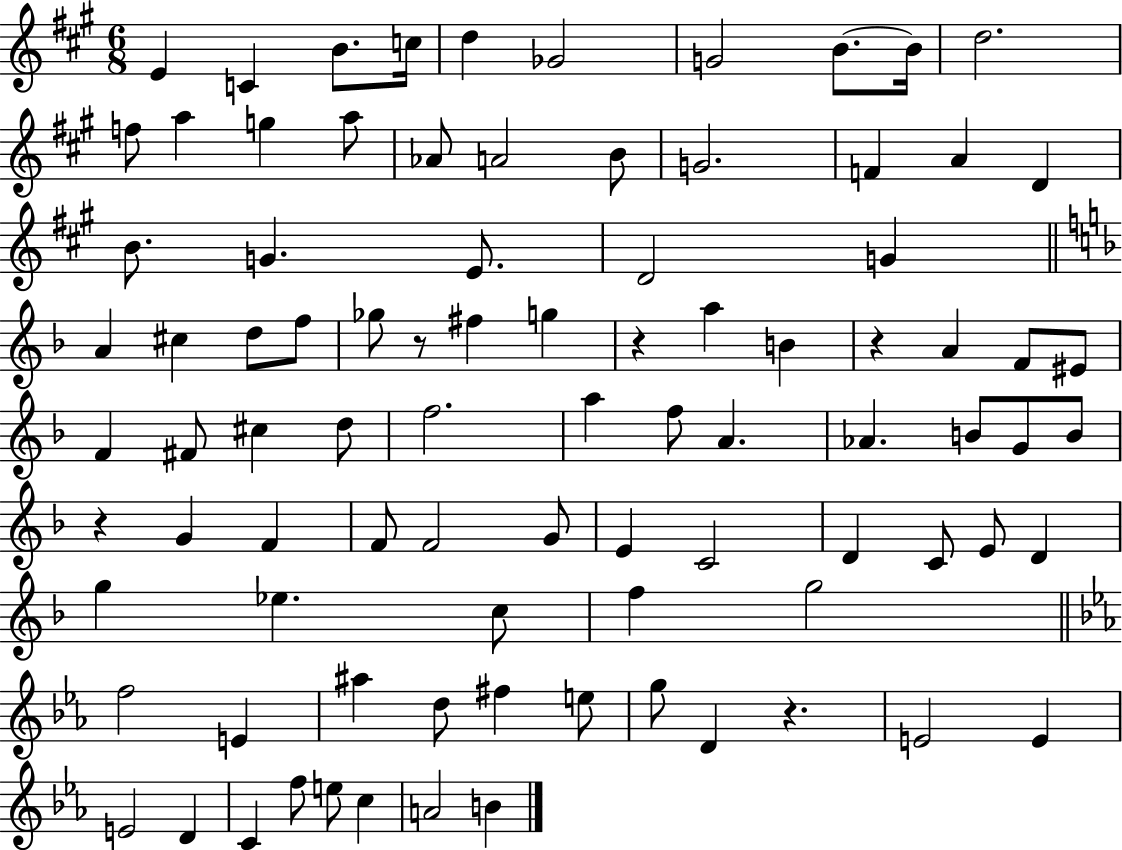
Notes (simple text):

E4/q C4/q B4/e. C5/s D5/q Gb4/h G4/h B4/e. B4/s D5/h. F5/e A5/q G5/q A5/e Ab4/e A4/h B4/e G4/h. F4/q A4/q D4/q B4/e. G4/q. E4/e. D4/h G4/q A4/q C#5/q D5/e F5/e Gb5/e R/e F#5/q G5/q R/q A5/q B4/q R/q A4/q F4/e E#4/e F4/q F#4/e C#5/q D5/e F5/h. A5/q F5/e A4/q. Ab4/q. B4/e G4/e B4/e R/q G4/q F4/q F4/e F4/h G4/e E4/q C4/h D4/q C4/e E4/e D4/q G5/q Eb5/q. C5/e F5/q G5/h F5/h E4/q A#5/q D5/e F#5/q E5/e G5/e D4/q R/q. E4/h E4/q E4/h D4/q C4/q F5/e E5/e C5/q A4/h B4/q